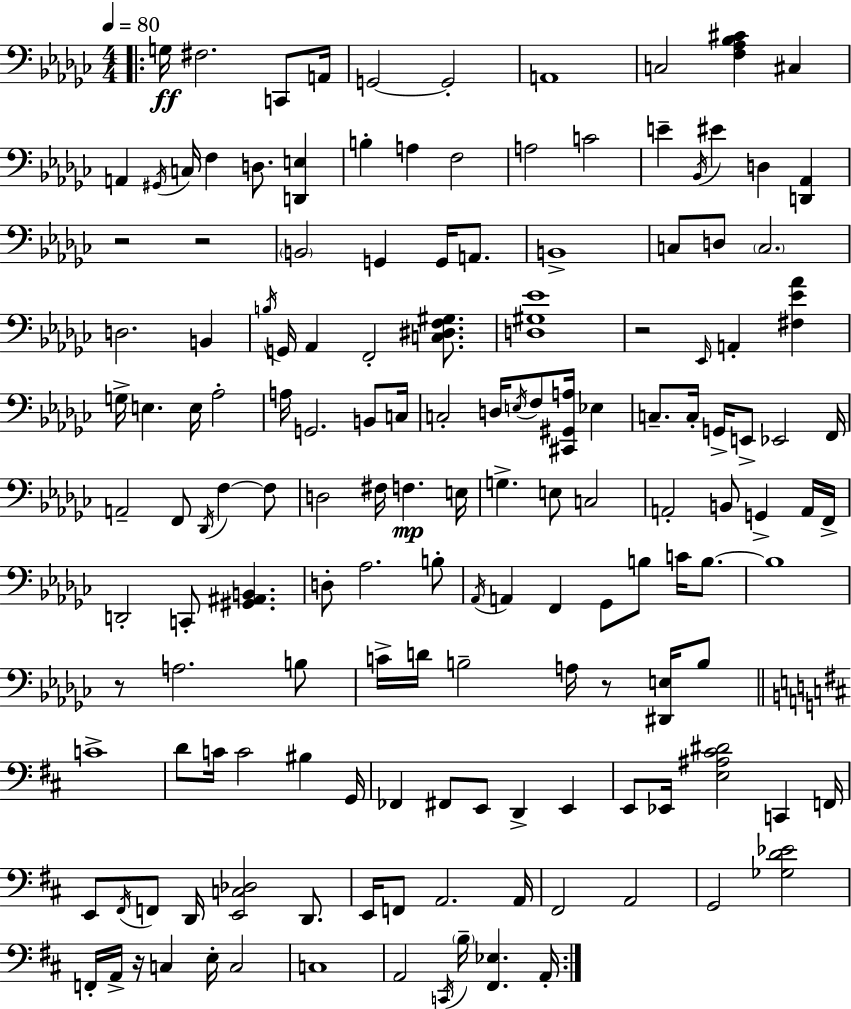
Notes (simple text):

G3/s F#3/h. C2/e A2/s G2/h G2/h A2/w C3/h [F3,Ab3,Bb3,C#4]/q C#3/q A2/q {G#2/s} C3/s F3/q D3/e. [D2,E3]/q B3/q A3/q F3/h A3/h C4/h E4/q {Bb2/s} E#4/q D3/q [D2,Ab2]/q R/h R/h B2/h G2/q G2/s A2/e. B2/w C3/e D3/e C3/h. D3/h. B2/q {B3/s} G2/s Ab2/q F2/h [C3,D#3,F3,G#3]/e. [D3,G#3,Eb4]/w R/h {Eb2/s} A2/q [F#3,Eb4,Ab4]/q G3/s E3/q. E3/s Ab3/h A3/s G2/h. B2/e C3/s C3/h D3/s {E3/s} F3/e [C#2,G#2,A3]/s Eb3/q C3/e. C3/s G2/s E2/e Eb2/h F2/s A2/h F2/e {Db2/s} F3/q F3/e D3/h F#3/s F3/q. E3/s G3/q. E3/e C3/h A2/h B2/e G2/q A2/s F2/s D2/h C2/e [G#2,A#2,B2]/q. D3/e Ab3/h. B3/e {Ab2/s} A2/q F2/q Gb2/e B3/e C4/s B3/e. B3/w R/e A3/h. B3/e C4/s D4/s B3/h A3/s R/e [D#2,E3]/s B3/e C4/w D4/e C4/s C4/h B#3/q G2/s Fb2/q F#2/e E2/e D2/q E2/q E2/e Eb2/s [E3,A#3,C#4,D#4]/h C2/q F2/s E2/e {F#2/s} F2/e D2/s [E2,C3,Db3]/h D2/e. E2/s F2/e A2/h. A2/s F#2/h A2/h G2/h [Gb3,D4,Eb4]/h F2/s A2/s R/s C3/q E3/s C3/h C3/w A2/h {C2/s} B3/s [F#2,Eb3]/q. A2/s